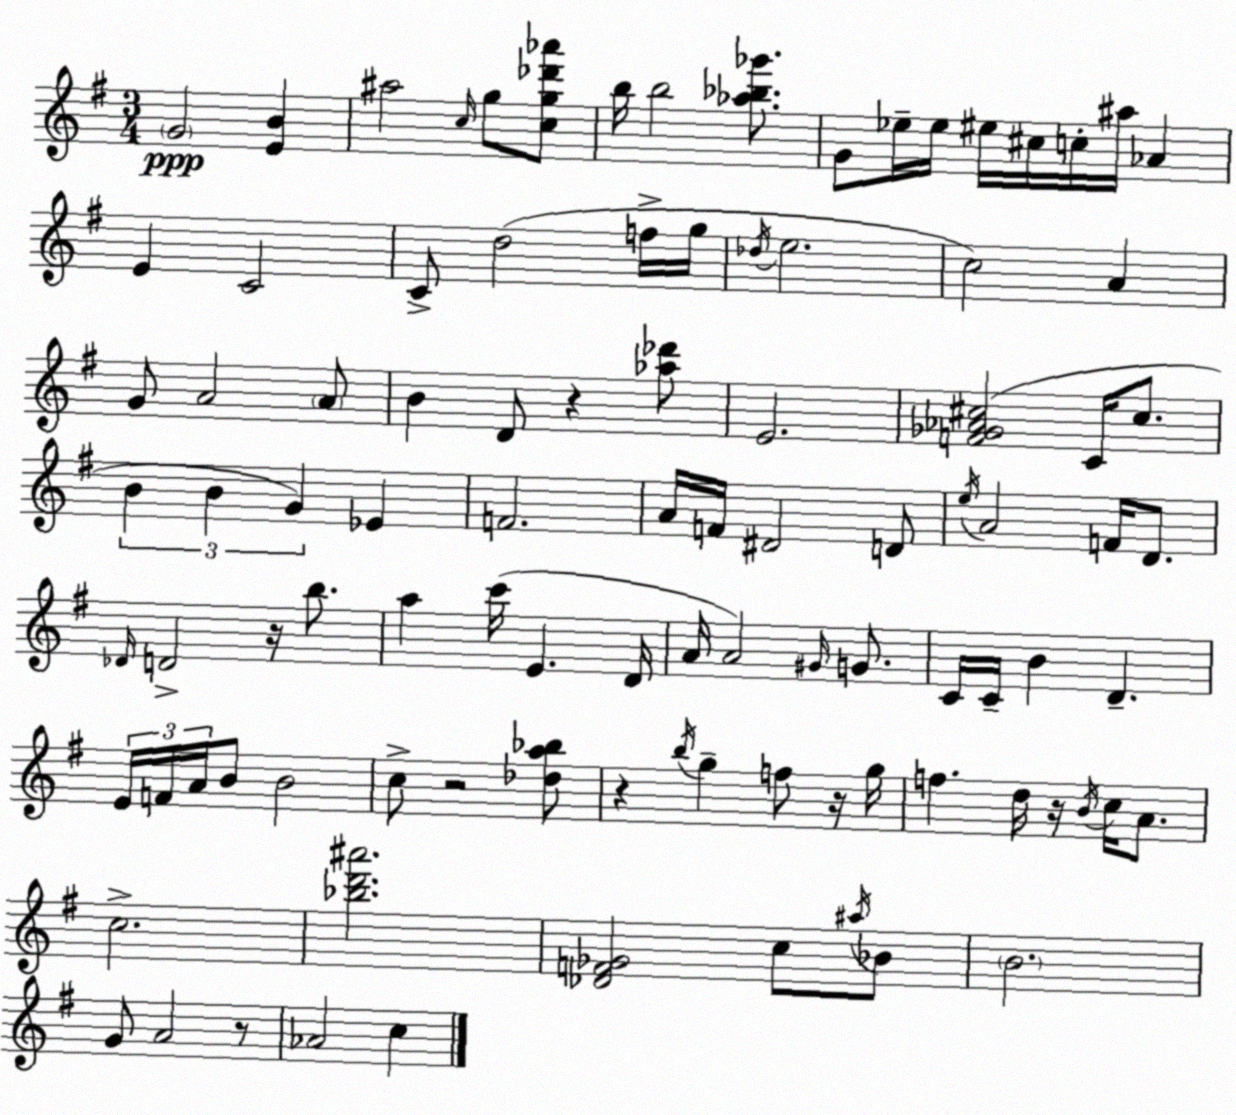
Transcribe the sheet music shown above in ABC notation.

X:1
T:
M:3/4
L:1/8
K:G
!ppp!G4 [EB]2 | ^a4 {c/2} g [cg_d'_a'] | b/2 b4 [_a_b_g']3/2 | G !tenuto!_e/2 _e/2 ^e/2 ^c/2 .=c/2 ^a/2 _A2 |
E2 C4 | !accent!C (d4 !accent!=f/2 g/2 | {/_d/2} e6 | c4) A2 |
G A4 A | B2 D z2 [_a_d'] | E6 | ([=F_G_A^c]4 =C/2 ^c3/2 |
(3B2 B2 G2) _E2 | =F6 | A/2 =F/2 ^D4 =D | {/e/2} A4 =F/2 D3/2 |
{_D/2} !accent!=D4 z/2 b3/2 | a2 (c'/2 E3 D/2 | A/2 A4) {^G/2} =G3/2 | C/2 !tenuto!C/2 B2 !tenuto!D3 |
(3E/2 =F/2 A/2 B B4 | !accent!c z4 [_da_b] | z2 {/b/2} !tenuto!g2 =f z/2 g/2 | =f3 d/2 z/2 {/B/2} c/2 A3/2 |
!accent!c6 | [_bd'^a']6 | [_D=F_G]4 c {/^a/2} _B | B6 |
G A4 z | _A4 c2 |]